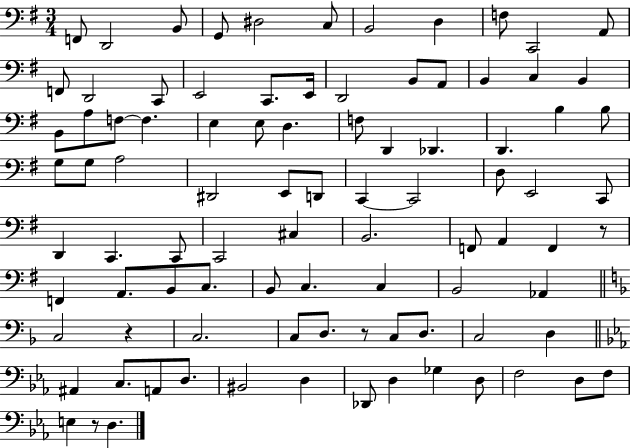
F2/e D2/h B2/e G2/e D#3/h C3/e B2/h D3/q F3/e C2/h A2/e F2/e D2/h C2/e E2/h C2/e. E2/s D2/h B2/e A2/e B2/q C3/q B2/q B2/e A3/e F3/e F3/q. E3/q E3/e D3/q. F3/e D2/q Db2/q. D2/q. B3/q B3/e G3/e G3/e A3/h D#2/h E2/e D2/e C2/q C2/h D3/e E2/h C2/e D2/q C2/q. C2/e C2/h C#3/q B2/h. F2/e A2/q F2/q R/e F2/q A2/e. B2/e C3/e. B2/e C3/q. C3/q B2/h Ab2/q C3/h R/q C3/h. C3/e D3/e. R/e C3/e D3/e. C3/h D3/q A#2/q C3/e. A2/e D3/e. B#2/h D3/q Db2/e D3/q Gb3/q D3/e F3/h D3/e F3/e E3/q R/e D3/q.